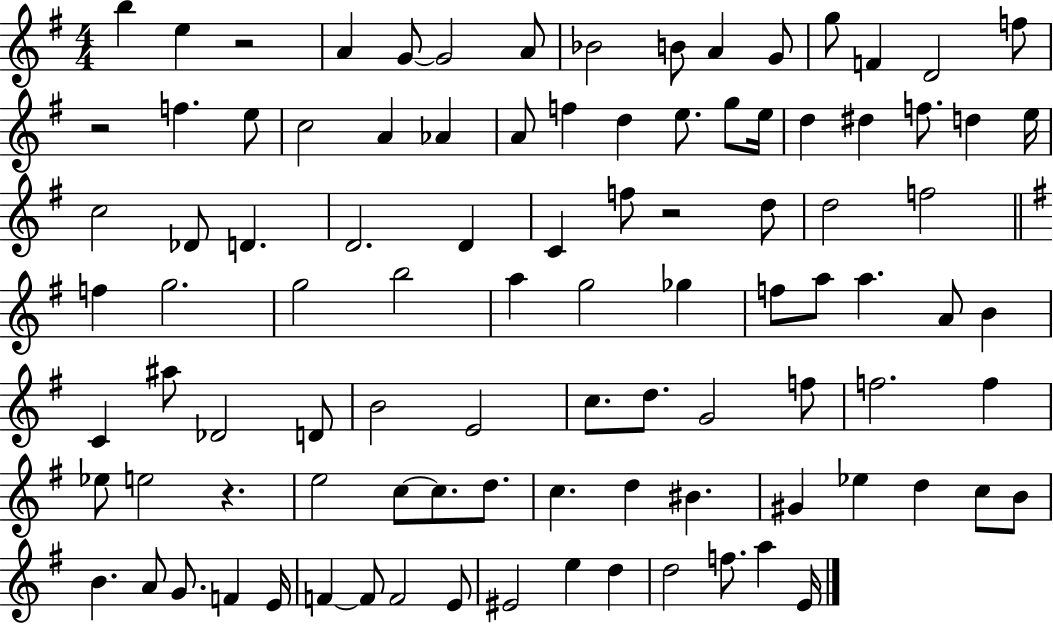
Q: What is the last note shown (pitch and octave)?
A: E4